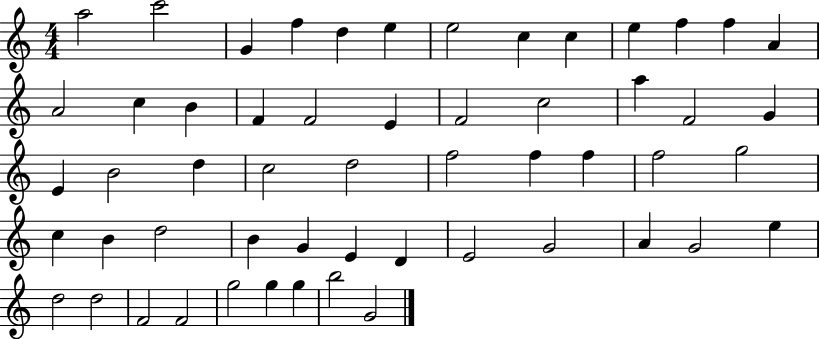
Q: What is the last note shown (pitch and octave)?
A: G4